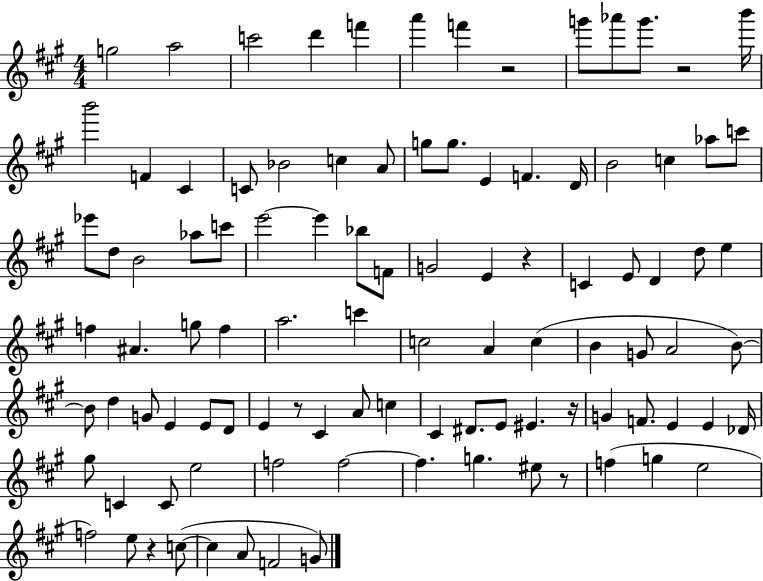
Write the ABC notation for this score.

X:1
T:
M:4/4
L:1/8
K:A
=g4 a4 | =c'4 d'2 =f'2 | a'2 =f'2 z4 | =g' _a' =g'3/2 z4 b'/2 |
b'4 =F2 C2 | =C _B4 =c2 A | =g =g3/2 E2 =F3 D/2 | B4 =c2 _a =c' |
_e' d B4 _a =c' | e'4- e'2 _b =F | =G4 E2 z2 | =C2 E D2 d e2 |
=f2 ^A3 =g =f2 | a6 =c'2 | =c4 A2 (=c2 | B2 =G A4 B-) |
B d2 =G E2 E D | E2 z C2 A =c2 | C2 ^D3/2 E ^E3 z/2 | =G2 =F3/2 E2 E2 _D/2 |
g =C2 =C e4 | =f4 =f4- | =f3 =g3 ^e z | (=f2 =g2 e4 |
=f4) e z2 (=c- | =c2 A =F4 =G) |]